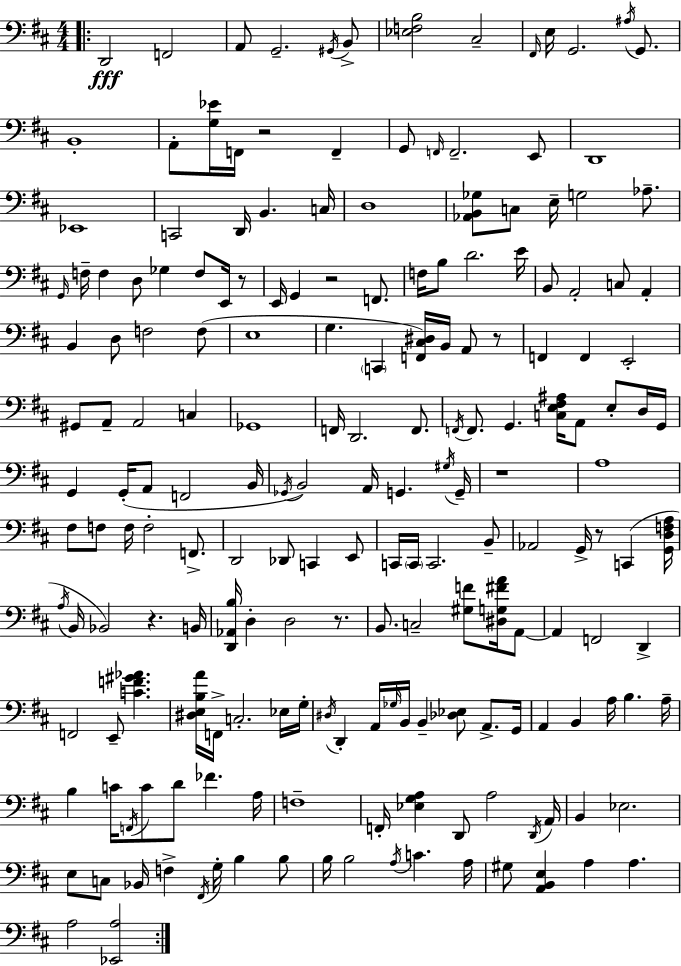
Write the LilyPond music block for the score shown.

{
  \clef bass
  \numericTimeSignature
  \time 4/4
  \key d \major
  \repeat volta 2 { \bar ".|:" d,2\fff f,2 | a,8 g,2.-- \acciaccatura { gis,16 } b,8-> | <ees f b>2 cis2-- | \grace { fis,16 } e16 g,2. \acciaccatura { ais16 } g,8. | \break b,1-. | a,8-. <g ees'>16 f,16 r2 f,4-- | g,8 \grace { f,16 } f,2.-- e,8 | d,1 | \break ees,1 | c,2 d,16 b,4. c16 | d1 | <aes, b, ges>8 c8 e16-- g2 aes8.-- | \break \grace { g,16 } f16-- f4 d8 ges4 f8 e,16 r8 | e,16 g,4 r2 f,8. | f16 b8 d'2. e'16 | b,8 a,2-. c8 a,4-. | \break b,4 d8 f2 f8( | e1 | g4. \parenthesize c,4 <f, cis dis>16) b,16 a,8 r8 | f,4 f,4 e,2-. | \break gis,8 a,8-- a,2 c4 | ges,1 | f,16 d,2. f,8. | \acciaccatura { f,16 } f,8. g,4. <c e fis ais>16 a,8 e8-. d16 g,16 | \break g,4 g,16-.( a,8 f,2 b,16 | \acciaccatura { ges,16 } b,2) a,16 g,4. \acciaccatura { gis16 } g,16-- | r1 | a1 | \break fis8 f8 f16 f2-. f,8.-> | d,2 des,8 c,4 e,8 | c,16 \parenthesize c,16 c,2. b,8-- | aes,2 g,16-> r8 c,4( <g, d f a>16 | \break \acciaccatura { a16 } b,16 bes,2) r4. b,16 | <d, aes, b>16 d4-. d2 r8. | b,8. c2-- <gis f'>8 <dis g fis' a'>16 a,8~ | a,4 f,2 d,4-> | \break f,2 e,8-- <c' f' gis' aes'>4. | <dis e b a'>16 f,16-> c2.-. ees16 g16-. | \acciaccatura { dis16 } d,4-. a,16 \grace { ges16 } b,16 b,4-- <des ees>8 a,8.-> g,16 | a,4 b,4 a16 b4. a16-- | \break b4 c'16 \acciaccatura { f,16 } c'8 d'8 fes'4. a16 | f1-- | f,16-. <ees g a>4 d,8 a2 \acciaccatura { d,16 } a,16 | b,4 ees2. | \break e8 c8 bes,16 f4-> \acciaccatura { fis,16 } g16-. b4 b8 | b16 b2 \acciaccatura { a16 } c'4. a16 | gis8 <a, b, e>4 a4 a4. | a2 <ees, a>2 | \break }
}